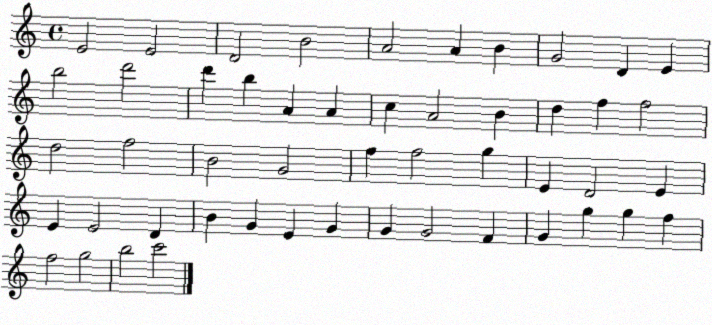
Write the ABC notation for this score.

X:1
T:
M:C
L:1/8
K:C
E4 E4 | D4 B4 | A4 A2 B2 | G4 D2 E2 |
b4 d'4 | d'2 b2 A2 A2 | c2 A4 B2 | d2 f2 f4 |
d4 f4 | B4 G4 | f2 f4 g2 | E2 D4 E2 |
E2 E4 D2 | B2 G2 E2 G2 | G2 G4 F2 | G2 g2 g2 f2 |
f4 g4 | b4 c'4 |]